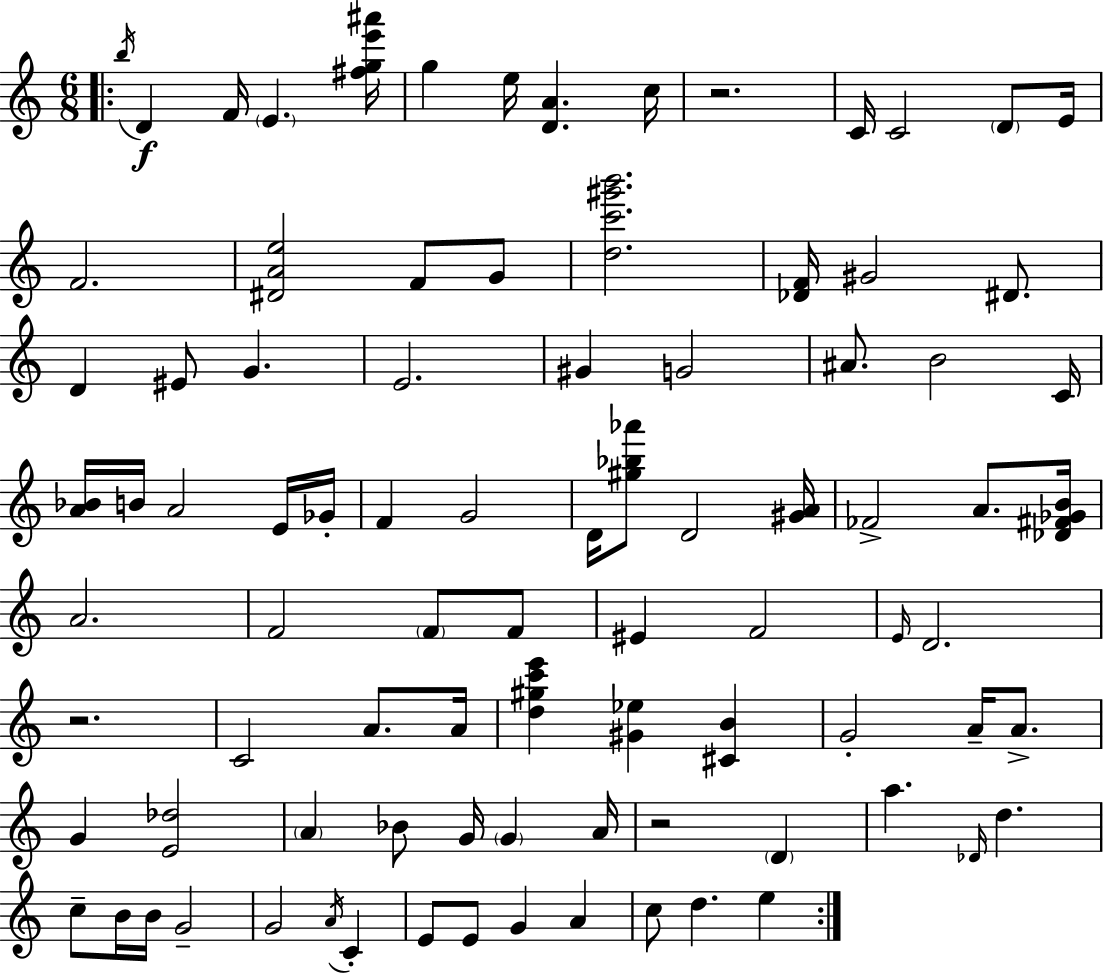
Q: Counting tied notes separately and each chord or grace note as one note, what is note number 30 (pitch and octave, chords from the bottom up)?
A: C4